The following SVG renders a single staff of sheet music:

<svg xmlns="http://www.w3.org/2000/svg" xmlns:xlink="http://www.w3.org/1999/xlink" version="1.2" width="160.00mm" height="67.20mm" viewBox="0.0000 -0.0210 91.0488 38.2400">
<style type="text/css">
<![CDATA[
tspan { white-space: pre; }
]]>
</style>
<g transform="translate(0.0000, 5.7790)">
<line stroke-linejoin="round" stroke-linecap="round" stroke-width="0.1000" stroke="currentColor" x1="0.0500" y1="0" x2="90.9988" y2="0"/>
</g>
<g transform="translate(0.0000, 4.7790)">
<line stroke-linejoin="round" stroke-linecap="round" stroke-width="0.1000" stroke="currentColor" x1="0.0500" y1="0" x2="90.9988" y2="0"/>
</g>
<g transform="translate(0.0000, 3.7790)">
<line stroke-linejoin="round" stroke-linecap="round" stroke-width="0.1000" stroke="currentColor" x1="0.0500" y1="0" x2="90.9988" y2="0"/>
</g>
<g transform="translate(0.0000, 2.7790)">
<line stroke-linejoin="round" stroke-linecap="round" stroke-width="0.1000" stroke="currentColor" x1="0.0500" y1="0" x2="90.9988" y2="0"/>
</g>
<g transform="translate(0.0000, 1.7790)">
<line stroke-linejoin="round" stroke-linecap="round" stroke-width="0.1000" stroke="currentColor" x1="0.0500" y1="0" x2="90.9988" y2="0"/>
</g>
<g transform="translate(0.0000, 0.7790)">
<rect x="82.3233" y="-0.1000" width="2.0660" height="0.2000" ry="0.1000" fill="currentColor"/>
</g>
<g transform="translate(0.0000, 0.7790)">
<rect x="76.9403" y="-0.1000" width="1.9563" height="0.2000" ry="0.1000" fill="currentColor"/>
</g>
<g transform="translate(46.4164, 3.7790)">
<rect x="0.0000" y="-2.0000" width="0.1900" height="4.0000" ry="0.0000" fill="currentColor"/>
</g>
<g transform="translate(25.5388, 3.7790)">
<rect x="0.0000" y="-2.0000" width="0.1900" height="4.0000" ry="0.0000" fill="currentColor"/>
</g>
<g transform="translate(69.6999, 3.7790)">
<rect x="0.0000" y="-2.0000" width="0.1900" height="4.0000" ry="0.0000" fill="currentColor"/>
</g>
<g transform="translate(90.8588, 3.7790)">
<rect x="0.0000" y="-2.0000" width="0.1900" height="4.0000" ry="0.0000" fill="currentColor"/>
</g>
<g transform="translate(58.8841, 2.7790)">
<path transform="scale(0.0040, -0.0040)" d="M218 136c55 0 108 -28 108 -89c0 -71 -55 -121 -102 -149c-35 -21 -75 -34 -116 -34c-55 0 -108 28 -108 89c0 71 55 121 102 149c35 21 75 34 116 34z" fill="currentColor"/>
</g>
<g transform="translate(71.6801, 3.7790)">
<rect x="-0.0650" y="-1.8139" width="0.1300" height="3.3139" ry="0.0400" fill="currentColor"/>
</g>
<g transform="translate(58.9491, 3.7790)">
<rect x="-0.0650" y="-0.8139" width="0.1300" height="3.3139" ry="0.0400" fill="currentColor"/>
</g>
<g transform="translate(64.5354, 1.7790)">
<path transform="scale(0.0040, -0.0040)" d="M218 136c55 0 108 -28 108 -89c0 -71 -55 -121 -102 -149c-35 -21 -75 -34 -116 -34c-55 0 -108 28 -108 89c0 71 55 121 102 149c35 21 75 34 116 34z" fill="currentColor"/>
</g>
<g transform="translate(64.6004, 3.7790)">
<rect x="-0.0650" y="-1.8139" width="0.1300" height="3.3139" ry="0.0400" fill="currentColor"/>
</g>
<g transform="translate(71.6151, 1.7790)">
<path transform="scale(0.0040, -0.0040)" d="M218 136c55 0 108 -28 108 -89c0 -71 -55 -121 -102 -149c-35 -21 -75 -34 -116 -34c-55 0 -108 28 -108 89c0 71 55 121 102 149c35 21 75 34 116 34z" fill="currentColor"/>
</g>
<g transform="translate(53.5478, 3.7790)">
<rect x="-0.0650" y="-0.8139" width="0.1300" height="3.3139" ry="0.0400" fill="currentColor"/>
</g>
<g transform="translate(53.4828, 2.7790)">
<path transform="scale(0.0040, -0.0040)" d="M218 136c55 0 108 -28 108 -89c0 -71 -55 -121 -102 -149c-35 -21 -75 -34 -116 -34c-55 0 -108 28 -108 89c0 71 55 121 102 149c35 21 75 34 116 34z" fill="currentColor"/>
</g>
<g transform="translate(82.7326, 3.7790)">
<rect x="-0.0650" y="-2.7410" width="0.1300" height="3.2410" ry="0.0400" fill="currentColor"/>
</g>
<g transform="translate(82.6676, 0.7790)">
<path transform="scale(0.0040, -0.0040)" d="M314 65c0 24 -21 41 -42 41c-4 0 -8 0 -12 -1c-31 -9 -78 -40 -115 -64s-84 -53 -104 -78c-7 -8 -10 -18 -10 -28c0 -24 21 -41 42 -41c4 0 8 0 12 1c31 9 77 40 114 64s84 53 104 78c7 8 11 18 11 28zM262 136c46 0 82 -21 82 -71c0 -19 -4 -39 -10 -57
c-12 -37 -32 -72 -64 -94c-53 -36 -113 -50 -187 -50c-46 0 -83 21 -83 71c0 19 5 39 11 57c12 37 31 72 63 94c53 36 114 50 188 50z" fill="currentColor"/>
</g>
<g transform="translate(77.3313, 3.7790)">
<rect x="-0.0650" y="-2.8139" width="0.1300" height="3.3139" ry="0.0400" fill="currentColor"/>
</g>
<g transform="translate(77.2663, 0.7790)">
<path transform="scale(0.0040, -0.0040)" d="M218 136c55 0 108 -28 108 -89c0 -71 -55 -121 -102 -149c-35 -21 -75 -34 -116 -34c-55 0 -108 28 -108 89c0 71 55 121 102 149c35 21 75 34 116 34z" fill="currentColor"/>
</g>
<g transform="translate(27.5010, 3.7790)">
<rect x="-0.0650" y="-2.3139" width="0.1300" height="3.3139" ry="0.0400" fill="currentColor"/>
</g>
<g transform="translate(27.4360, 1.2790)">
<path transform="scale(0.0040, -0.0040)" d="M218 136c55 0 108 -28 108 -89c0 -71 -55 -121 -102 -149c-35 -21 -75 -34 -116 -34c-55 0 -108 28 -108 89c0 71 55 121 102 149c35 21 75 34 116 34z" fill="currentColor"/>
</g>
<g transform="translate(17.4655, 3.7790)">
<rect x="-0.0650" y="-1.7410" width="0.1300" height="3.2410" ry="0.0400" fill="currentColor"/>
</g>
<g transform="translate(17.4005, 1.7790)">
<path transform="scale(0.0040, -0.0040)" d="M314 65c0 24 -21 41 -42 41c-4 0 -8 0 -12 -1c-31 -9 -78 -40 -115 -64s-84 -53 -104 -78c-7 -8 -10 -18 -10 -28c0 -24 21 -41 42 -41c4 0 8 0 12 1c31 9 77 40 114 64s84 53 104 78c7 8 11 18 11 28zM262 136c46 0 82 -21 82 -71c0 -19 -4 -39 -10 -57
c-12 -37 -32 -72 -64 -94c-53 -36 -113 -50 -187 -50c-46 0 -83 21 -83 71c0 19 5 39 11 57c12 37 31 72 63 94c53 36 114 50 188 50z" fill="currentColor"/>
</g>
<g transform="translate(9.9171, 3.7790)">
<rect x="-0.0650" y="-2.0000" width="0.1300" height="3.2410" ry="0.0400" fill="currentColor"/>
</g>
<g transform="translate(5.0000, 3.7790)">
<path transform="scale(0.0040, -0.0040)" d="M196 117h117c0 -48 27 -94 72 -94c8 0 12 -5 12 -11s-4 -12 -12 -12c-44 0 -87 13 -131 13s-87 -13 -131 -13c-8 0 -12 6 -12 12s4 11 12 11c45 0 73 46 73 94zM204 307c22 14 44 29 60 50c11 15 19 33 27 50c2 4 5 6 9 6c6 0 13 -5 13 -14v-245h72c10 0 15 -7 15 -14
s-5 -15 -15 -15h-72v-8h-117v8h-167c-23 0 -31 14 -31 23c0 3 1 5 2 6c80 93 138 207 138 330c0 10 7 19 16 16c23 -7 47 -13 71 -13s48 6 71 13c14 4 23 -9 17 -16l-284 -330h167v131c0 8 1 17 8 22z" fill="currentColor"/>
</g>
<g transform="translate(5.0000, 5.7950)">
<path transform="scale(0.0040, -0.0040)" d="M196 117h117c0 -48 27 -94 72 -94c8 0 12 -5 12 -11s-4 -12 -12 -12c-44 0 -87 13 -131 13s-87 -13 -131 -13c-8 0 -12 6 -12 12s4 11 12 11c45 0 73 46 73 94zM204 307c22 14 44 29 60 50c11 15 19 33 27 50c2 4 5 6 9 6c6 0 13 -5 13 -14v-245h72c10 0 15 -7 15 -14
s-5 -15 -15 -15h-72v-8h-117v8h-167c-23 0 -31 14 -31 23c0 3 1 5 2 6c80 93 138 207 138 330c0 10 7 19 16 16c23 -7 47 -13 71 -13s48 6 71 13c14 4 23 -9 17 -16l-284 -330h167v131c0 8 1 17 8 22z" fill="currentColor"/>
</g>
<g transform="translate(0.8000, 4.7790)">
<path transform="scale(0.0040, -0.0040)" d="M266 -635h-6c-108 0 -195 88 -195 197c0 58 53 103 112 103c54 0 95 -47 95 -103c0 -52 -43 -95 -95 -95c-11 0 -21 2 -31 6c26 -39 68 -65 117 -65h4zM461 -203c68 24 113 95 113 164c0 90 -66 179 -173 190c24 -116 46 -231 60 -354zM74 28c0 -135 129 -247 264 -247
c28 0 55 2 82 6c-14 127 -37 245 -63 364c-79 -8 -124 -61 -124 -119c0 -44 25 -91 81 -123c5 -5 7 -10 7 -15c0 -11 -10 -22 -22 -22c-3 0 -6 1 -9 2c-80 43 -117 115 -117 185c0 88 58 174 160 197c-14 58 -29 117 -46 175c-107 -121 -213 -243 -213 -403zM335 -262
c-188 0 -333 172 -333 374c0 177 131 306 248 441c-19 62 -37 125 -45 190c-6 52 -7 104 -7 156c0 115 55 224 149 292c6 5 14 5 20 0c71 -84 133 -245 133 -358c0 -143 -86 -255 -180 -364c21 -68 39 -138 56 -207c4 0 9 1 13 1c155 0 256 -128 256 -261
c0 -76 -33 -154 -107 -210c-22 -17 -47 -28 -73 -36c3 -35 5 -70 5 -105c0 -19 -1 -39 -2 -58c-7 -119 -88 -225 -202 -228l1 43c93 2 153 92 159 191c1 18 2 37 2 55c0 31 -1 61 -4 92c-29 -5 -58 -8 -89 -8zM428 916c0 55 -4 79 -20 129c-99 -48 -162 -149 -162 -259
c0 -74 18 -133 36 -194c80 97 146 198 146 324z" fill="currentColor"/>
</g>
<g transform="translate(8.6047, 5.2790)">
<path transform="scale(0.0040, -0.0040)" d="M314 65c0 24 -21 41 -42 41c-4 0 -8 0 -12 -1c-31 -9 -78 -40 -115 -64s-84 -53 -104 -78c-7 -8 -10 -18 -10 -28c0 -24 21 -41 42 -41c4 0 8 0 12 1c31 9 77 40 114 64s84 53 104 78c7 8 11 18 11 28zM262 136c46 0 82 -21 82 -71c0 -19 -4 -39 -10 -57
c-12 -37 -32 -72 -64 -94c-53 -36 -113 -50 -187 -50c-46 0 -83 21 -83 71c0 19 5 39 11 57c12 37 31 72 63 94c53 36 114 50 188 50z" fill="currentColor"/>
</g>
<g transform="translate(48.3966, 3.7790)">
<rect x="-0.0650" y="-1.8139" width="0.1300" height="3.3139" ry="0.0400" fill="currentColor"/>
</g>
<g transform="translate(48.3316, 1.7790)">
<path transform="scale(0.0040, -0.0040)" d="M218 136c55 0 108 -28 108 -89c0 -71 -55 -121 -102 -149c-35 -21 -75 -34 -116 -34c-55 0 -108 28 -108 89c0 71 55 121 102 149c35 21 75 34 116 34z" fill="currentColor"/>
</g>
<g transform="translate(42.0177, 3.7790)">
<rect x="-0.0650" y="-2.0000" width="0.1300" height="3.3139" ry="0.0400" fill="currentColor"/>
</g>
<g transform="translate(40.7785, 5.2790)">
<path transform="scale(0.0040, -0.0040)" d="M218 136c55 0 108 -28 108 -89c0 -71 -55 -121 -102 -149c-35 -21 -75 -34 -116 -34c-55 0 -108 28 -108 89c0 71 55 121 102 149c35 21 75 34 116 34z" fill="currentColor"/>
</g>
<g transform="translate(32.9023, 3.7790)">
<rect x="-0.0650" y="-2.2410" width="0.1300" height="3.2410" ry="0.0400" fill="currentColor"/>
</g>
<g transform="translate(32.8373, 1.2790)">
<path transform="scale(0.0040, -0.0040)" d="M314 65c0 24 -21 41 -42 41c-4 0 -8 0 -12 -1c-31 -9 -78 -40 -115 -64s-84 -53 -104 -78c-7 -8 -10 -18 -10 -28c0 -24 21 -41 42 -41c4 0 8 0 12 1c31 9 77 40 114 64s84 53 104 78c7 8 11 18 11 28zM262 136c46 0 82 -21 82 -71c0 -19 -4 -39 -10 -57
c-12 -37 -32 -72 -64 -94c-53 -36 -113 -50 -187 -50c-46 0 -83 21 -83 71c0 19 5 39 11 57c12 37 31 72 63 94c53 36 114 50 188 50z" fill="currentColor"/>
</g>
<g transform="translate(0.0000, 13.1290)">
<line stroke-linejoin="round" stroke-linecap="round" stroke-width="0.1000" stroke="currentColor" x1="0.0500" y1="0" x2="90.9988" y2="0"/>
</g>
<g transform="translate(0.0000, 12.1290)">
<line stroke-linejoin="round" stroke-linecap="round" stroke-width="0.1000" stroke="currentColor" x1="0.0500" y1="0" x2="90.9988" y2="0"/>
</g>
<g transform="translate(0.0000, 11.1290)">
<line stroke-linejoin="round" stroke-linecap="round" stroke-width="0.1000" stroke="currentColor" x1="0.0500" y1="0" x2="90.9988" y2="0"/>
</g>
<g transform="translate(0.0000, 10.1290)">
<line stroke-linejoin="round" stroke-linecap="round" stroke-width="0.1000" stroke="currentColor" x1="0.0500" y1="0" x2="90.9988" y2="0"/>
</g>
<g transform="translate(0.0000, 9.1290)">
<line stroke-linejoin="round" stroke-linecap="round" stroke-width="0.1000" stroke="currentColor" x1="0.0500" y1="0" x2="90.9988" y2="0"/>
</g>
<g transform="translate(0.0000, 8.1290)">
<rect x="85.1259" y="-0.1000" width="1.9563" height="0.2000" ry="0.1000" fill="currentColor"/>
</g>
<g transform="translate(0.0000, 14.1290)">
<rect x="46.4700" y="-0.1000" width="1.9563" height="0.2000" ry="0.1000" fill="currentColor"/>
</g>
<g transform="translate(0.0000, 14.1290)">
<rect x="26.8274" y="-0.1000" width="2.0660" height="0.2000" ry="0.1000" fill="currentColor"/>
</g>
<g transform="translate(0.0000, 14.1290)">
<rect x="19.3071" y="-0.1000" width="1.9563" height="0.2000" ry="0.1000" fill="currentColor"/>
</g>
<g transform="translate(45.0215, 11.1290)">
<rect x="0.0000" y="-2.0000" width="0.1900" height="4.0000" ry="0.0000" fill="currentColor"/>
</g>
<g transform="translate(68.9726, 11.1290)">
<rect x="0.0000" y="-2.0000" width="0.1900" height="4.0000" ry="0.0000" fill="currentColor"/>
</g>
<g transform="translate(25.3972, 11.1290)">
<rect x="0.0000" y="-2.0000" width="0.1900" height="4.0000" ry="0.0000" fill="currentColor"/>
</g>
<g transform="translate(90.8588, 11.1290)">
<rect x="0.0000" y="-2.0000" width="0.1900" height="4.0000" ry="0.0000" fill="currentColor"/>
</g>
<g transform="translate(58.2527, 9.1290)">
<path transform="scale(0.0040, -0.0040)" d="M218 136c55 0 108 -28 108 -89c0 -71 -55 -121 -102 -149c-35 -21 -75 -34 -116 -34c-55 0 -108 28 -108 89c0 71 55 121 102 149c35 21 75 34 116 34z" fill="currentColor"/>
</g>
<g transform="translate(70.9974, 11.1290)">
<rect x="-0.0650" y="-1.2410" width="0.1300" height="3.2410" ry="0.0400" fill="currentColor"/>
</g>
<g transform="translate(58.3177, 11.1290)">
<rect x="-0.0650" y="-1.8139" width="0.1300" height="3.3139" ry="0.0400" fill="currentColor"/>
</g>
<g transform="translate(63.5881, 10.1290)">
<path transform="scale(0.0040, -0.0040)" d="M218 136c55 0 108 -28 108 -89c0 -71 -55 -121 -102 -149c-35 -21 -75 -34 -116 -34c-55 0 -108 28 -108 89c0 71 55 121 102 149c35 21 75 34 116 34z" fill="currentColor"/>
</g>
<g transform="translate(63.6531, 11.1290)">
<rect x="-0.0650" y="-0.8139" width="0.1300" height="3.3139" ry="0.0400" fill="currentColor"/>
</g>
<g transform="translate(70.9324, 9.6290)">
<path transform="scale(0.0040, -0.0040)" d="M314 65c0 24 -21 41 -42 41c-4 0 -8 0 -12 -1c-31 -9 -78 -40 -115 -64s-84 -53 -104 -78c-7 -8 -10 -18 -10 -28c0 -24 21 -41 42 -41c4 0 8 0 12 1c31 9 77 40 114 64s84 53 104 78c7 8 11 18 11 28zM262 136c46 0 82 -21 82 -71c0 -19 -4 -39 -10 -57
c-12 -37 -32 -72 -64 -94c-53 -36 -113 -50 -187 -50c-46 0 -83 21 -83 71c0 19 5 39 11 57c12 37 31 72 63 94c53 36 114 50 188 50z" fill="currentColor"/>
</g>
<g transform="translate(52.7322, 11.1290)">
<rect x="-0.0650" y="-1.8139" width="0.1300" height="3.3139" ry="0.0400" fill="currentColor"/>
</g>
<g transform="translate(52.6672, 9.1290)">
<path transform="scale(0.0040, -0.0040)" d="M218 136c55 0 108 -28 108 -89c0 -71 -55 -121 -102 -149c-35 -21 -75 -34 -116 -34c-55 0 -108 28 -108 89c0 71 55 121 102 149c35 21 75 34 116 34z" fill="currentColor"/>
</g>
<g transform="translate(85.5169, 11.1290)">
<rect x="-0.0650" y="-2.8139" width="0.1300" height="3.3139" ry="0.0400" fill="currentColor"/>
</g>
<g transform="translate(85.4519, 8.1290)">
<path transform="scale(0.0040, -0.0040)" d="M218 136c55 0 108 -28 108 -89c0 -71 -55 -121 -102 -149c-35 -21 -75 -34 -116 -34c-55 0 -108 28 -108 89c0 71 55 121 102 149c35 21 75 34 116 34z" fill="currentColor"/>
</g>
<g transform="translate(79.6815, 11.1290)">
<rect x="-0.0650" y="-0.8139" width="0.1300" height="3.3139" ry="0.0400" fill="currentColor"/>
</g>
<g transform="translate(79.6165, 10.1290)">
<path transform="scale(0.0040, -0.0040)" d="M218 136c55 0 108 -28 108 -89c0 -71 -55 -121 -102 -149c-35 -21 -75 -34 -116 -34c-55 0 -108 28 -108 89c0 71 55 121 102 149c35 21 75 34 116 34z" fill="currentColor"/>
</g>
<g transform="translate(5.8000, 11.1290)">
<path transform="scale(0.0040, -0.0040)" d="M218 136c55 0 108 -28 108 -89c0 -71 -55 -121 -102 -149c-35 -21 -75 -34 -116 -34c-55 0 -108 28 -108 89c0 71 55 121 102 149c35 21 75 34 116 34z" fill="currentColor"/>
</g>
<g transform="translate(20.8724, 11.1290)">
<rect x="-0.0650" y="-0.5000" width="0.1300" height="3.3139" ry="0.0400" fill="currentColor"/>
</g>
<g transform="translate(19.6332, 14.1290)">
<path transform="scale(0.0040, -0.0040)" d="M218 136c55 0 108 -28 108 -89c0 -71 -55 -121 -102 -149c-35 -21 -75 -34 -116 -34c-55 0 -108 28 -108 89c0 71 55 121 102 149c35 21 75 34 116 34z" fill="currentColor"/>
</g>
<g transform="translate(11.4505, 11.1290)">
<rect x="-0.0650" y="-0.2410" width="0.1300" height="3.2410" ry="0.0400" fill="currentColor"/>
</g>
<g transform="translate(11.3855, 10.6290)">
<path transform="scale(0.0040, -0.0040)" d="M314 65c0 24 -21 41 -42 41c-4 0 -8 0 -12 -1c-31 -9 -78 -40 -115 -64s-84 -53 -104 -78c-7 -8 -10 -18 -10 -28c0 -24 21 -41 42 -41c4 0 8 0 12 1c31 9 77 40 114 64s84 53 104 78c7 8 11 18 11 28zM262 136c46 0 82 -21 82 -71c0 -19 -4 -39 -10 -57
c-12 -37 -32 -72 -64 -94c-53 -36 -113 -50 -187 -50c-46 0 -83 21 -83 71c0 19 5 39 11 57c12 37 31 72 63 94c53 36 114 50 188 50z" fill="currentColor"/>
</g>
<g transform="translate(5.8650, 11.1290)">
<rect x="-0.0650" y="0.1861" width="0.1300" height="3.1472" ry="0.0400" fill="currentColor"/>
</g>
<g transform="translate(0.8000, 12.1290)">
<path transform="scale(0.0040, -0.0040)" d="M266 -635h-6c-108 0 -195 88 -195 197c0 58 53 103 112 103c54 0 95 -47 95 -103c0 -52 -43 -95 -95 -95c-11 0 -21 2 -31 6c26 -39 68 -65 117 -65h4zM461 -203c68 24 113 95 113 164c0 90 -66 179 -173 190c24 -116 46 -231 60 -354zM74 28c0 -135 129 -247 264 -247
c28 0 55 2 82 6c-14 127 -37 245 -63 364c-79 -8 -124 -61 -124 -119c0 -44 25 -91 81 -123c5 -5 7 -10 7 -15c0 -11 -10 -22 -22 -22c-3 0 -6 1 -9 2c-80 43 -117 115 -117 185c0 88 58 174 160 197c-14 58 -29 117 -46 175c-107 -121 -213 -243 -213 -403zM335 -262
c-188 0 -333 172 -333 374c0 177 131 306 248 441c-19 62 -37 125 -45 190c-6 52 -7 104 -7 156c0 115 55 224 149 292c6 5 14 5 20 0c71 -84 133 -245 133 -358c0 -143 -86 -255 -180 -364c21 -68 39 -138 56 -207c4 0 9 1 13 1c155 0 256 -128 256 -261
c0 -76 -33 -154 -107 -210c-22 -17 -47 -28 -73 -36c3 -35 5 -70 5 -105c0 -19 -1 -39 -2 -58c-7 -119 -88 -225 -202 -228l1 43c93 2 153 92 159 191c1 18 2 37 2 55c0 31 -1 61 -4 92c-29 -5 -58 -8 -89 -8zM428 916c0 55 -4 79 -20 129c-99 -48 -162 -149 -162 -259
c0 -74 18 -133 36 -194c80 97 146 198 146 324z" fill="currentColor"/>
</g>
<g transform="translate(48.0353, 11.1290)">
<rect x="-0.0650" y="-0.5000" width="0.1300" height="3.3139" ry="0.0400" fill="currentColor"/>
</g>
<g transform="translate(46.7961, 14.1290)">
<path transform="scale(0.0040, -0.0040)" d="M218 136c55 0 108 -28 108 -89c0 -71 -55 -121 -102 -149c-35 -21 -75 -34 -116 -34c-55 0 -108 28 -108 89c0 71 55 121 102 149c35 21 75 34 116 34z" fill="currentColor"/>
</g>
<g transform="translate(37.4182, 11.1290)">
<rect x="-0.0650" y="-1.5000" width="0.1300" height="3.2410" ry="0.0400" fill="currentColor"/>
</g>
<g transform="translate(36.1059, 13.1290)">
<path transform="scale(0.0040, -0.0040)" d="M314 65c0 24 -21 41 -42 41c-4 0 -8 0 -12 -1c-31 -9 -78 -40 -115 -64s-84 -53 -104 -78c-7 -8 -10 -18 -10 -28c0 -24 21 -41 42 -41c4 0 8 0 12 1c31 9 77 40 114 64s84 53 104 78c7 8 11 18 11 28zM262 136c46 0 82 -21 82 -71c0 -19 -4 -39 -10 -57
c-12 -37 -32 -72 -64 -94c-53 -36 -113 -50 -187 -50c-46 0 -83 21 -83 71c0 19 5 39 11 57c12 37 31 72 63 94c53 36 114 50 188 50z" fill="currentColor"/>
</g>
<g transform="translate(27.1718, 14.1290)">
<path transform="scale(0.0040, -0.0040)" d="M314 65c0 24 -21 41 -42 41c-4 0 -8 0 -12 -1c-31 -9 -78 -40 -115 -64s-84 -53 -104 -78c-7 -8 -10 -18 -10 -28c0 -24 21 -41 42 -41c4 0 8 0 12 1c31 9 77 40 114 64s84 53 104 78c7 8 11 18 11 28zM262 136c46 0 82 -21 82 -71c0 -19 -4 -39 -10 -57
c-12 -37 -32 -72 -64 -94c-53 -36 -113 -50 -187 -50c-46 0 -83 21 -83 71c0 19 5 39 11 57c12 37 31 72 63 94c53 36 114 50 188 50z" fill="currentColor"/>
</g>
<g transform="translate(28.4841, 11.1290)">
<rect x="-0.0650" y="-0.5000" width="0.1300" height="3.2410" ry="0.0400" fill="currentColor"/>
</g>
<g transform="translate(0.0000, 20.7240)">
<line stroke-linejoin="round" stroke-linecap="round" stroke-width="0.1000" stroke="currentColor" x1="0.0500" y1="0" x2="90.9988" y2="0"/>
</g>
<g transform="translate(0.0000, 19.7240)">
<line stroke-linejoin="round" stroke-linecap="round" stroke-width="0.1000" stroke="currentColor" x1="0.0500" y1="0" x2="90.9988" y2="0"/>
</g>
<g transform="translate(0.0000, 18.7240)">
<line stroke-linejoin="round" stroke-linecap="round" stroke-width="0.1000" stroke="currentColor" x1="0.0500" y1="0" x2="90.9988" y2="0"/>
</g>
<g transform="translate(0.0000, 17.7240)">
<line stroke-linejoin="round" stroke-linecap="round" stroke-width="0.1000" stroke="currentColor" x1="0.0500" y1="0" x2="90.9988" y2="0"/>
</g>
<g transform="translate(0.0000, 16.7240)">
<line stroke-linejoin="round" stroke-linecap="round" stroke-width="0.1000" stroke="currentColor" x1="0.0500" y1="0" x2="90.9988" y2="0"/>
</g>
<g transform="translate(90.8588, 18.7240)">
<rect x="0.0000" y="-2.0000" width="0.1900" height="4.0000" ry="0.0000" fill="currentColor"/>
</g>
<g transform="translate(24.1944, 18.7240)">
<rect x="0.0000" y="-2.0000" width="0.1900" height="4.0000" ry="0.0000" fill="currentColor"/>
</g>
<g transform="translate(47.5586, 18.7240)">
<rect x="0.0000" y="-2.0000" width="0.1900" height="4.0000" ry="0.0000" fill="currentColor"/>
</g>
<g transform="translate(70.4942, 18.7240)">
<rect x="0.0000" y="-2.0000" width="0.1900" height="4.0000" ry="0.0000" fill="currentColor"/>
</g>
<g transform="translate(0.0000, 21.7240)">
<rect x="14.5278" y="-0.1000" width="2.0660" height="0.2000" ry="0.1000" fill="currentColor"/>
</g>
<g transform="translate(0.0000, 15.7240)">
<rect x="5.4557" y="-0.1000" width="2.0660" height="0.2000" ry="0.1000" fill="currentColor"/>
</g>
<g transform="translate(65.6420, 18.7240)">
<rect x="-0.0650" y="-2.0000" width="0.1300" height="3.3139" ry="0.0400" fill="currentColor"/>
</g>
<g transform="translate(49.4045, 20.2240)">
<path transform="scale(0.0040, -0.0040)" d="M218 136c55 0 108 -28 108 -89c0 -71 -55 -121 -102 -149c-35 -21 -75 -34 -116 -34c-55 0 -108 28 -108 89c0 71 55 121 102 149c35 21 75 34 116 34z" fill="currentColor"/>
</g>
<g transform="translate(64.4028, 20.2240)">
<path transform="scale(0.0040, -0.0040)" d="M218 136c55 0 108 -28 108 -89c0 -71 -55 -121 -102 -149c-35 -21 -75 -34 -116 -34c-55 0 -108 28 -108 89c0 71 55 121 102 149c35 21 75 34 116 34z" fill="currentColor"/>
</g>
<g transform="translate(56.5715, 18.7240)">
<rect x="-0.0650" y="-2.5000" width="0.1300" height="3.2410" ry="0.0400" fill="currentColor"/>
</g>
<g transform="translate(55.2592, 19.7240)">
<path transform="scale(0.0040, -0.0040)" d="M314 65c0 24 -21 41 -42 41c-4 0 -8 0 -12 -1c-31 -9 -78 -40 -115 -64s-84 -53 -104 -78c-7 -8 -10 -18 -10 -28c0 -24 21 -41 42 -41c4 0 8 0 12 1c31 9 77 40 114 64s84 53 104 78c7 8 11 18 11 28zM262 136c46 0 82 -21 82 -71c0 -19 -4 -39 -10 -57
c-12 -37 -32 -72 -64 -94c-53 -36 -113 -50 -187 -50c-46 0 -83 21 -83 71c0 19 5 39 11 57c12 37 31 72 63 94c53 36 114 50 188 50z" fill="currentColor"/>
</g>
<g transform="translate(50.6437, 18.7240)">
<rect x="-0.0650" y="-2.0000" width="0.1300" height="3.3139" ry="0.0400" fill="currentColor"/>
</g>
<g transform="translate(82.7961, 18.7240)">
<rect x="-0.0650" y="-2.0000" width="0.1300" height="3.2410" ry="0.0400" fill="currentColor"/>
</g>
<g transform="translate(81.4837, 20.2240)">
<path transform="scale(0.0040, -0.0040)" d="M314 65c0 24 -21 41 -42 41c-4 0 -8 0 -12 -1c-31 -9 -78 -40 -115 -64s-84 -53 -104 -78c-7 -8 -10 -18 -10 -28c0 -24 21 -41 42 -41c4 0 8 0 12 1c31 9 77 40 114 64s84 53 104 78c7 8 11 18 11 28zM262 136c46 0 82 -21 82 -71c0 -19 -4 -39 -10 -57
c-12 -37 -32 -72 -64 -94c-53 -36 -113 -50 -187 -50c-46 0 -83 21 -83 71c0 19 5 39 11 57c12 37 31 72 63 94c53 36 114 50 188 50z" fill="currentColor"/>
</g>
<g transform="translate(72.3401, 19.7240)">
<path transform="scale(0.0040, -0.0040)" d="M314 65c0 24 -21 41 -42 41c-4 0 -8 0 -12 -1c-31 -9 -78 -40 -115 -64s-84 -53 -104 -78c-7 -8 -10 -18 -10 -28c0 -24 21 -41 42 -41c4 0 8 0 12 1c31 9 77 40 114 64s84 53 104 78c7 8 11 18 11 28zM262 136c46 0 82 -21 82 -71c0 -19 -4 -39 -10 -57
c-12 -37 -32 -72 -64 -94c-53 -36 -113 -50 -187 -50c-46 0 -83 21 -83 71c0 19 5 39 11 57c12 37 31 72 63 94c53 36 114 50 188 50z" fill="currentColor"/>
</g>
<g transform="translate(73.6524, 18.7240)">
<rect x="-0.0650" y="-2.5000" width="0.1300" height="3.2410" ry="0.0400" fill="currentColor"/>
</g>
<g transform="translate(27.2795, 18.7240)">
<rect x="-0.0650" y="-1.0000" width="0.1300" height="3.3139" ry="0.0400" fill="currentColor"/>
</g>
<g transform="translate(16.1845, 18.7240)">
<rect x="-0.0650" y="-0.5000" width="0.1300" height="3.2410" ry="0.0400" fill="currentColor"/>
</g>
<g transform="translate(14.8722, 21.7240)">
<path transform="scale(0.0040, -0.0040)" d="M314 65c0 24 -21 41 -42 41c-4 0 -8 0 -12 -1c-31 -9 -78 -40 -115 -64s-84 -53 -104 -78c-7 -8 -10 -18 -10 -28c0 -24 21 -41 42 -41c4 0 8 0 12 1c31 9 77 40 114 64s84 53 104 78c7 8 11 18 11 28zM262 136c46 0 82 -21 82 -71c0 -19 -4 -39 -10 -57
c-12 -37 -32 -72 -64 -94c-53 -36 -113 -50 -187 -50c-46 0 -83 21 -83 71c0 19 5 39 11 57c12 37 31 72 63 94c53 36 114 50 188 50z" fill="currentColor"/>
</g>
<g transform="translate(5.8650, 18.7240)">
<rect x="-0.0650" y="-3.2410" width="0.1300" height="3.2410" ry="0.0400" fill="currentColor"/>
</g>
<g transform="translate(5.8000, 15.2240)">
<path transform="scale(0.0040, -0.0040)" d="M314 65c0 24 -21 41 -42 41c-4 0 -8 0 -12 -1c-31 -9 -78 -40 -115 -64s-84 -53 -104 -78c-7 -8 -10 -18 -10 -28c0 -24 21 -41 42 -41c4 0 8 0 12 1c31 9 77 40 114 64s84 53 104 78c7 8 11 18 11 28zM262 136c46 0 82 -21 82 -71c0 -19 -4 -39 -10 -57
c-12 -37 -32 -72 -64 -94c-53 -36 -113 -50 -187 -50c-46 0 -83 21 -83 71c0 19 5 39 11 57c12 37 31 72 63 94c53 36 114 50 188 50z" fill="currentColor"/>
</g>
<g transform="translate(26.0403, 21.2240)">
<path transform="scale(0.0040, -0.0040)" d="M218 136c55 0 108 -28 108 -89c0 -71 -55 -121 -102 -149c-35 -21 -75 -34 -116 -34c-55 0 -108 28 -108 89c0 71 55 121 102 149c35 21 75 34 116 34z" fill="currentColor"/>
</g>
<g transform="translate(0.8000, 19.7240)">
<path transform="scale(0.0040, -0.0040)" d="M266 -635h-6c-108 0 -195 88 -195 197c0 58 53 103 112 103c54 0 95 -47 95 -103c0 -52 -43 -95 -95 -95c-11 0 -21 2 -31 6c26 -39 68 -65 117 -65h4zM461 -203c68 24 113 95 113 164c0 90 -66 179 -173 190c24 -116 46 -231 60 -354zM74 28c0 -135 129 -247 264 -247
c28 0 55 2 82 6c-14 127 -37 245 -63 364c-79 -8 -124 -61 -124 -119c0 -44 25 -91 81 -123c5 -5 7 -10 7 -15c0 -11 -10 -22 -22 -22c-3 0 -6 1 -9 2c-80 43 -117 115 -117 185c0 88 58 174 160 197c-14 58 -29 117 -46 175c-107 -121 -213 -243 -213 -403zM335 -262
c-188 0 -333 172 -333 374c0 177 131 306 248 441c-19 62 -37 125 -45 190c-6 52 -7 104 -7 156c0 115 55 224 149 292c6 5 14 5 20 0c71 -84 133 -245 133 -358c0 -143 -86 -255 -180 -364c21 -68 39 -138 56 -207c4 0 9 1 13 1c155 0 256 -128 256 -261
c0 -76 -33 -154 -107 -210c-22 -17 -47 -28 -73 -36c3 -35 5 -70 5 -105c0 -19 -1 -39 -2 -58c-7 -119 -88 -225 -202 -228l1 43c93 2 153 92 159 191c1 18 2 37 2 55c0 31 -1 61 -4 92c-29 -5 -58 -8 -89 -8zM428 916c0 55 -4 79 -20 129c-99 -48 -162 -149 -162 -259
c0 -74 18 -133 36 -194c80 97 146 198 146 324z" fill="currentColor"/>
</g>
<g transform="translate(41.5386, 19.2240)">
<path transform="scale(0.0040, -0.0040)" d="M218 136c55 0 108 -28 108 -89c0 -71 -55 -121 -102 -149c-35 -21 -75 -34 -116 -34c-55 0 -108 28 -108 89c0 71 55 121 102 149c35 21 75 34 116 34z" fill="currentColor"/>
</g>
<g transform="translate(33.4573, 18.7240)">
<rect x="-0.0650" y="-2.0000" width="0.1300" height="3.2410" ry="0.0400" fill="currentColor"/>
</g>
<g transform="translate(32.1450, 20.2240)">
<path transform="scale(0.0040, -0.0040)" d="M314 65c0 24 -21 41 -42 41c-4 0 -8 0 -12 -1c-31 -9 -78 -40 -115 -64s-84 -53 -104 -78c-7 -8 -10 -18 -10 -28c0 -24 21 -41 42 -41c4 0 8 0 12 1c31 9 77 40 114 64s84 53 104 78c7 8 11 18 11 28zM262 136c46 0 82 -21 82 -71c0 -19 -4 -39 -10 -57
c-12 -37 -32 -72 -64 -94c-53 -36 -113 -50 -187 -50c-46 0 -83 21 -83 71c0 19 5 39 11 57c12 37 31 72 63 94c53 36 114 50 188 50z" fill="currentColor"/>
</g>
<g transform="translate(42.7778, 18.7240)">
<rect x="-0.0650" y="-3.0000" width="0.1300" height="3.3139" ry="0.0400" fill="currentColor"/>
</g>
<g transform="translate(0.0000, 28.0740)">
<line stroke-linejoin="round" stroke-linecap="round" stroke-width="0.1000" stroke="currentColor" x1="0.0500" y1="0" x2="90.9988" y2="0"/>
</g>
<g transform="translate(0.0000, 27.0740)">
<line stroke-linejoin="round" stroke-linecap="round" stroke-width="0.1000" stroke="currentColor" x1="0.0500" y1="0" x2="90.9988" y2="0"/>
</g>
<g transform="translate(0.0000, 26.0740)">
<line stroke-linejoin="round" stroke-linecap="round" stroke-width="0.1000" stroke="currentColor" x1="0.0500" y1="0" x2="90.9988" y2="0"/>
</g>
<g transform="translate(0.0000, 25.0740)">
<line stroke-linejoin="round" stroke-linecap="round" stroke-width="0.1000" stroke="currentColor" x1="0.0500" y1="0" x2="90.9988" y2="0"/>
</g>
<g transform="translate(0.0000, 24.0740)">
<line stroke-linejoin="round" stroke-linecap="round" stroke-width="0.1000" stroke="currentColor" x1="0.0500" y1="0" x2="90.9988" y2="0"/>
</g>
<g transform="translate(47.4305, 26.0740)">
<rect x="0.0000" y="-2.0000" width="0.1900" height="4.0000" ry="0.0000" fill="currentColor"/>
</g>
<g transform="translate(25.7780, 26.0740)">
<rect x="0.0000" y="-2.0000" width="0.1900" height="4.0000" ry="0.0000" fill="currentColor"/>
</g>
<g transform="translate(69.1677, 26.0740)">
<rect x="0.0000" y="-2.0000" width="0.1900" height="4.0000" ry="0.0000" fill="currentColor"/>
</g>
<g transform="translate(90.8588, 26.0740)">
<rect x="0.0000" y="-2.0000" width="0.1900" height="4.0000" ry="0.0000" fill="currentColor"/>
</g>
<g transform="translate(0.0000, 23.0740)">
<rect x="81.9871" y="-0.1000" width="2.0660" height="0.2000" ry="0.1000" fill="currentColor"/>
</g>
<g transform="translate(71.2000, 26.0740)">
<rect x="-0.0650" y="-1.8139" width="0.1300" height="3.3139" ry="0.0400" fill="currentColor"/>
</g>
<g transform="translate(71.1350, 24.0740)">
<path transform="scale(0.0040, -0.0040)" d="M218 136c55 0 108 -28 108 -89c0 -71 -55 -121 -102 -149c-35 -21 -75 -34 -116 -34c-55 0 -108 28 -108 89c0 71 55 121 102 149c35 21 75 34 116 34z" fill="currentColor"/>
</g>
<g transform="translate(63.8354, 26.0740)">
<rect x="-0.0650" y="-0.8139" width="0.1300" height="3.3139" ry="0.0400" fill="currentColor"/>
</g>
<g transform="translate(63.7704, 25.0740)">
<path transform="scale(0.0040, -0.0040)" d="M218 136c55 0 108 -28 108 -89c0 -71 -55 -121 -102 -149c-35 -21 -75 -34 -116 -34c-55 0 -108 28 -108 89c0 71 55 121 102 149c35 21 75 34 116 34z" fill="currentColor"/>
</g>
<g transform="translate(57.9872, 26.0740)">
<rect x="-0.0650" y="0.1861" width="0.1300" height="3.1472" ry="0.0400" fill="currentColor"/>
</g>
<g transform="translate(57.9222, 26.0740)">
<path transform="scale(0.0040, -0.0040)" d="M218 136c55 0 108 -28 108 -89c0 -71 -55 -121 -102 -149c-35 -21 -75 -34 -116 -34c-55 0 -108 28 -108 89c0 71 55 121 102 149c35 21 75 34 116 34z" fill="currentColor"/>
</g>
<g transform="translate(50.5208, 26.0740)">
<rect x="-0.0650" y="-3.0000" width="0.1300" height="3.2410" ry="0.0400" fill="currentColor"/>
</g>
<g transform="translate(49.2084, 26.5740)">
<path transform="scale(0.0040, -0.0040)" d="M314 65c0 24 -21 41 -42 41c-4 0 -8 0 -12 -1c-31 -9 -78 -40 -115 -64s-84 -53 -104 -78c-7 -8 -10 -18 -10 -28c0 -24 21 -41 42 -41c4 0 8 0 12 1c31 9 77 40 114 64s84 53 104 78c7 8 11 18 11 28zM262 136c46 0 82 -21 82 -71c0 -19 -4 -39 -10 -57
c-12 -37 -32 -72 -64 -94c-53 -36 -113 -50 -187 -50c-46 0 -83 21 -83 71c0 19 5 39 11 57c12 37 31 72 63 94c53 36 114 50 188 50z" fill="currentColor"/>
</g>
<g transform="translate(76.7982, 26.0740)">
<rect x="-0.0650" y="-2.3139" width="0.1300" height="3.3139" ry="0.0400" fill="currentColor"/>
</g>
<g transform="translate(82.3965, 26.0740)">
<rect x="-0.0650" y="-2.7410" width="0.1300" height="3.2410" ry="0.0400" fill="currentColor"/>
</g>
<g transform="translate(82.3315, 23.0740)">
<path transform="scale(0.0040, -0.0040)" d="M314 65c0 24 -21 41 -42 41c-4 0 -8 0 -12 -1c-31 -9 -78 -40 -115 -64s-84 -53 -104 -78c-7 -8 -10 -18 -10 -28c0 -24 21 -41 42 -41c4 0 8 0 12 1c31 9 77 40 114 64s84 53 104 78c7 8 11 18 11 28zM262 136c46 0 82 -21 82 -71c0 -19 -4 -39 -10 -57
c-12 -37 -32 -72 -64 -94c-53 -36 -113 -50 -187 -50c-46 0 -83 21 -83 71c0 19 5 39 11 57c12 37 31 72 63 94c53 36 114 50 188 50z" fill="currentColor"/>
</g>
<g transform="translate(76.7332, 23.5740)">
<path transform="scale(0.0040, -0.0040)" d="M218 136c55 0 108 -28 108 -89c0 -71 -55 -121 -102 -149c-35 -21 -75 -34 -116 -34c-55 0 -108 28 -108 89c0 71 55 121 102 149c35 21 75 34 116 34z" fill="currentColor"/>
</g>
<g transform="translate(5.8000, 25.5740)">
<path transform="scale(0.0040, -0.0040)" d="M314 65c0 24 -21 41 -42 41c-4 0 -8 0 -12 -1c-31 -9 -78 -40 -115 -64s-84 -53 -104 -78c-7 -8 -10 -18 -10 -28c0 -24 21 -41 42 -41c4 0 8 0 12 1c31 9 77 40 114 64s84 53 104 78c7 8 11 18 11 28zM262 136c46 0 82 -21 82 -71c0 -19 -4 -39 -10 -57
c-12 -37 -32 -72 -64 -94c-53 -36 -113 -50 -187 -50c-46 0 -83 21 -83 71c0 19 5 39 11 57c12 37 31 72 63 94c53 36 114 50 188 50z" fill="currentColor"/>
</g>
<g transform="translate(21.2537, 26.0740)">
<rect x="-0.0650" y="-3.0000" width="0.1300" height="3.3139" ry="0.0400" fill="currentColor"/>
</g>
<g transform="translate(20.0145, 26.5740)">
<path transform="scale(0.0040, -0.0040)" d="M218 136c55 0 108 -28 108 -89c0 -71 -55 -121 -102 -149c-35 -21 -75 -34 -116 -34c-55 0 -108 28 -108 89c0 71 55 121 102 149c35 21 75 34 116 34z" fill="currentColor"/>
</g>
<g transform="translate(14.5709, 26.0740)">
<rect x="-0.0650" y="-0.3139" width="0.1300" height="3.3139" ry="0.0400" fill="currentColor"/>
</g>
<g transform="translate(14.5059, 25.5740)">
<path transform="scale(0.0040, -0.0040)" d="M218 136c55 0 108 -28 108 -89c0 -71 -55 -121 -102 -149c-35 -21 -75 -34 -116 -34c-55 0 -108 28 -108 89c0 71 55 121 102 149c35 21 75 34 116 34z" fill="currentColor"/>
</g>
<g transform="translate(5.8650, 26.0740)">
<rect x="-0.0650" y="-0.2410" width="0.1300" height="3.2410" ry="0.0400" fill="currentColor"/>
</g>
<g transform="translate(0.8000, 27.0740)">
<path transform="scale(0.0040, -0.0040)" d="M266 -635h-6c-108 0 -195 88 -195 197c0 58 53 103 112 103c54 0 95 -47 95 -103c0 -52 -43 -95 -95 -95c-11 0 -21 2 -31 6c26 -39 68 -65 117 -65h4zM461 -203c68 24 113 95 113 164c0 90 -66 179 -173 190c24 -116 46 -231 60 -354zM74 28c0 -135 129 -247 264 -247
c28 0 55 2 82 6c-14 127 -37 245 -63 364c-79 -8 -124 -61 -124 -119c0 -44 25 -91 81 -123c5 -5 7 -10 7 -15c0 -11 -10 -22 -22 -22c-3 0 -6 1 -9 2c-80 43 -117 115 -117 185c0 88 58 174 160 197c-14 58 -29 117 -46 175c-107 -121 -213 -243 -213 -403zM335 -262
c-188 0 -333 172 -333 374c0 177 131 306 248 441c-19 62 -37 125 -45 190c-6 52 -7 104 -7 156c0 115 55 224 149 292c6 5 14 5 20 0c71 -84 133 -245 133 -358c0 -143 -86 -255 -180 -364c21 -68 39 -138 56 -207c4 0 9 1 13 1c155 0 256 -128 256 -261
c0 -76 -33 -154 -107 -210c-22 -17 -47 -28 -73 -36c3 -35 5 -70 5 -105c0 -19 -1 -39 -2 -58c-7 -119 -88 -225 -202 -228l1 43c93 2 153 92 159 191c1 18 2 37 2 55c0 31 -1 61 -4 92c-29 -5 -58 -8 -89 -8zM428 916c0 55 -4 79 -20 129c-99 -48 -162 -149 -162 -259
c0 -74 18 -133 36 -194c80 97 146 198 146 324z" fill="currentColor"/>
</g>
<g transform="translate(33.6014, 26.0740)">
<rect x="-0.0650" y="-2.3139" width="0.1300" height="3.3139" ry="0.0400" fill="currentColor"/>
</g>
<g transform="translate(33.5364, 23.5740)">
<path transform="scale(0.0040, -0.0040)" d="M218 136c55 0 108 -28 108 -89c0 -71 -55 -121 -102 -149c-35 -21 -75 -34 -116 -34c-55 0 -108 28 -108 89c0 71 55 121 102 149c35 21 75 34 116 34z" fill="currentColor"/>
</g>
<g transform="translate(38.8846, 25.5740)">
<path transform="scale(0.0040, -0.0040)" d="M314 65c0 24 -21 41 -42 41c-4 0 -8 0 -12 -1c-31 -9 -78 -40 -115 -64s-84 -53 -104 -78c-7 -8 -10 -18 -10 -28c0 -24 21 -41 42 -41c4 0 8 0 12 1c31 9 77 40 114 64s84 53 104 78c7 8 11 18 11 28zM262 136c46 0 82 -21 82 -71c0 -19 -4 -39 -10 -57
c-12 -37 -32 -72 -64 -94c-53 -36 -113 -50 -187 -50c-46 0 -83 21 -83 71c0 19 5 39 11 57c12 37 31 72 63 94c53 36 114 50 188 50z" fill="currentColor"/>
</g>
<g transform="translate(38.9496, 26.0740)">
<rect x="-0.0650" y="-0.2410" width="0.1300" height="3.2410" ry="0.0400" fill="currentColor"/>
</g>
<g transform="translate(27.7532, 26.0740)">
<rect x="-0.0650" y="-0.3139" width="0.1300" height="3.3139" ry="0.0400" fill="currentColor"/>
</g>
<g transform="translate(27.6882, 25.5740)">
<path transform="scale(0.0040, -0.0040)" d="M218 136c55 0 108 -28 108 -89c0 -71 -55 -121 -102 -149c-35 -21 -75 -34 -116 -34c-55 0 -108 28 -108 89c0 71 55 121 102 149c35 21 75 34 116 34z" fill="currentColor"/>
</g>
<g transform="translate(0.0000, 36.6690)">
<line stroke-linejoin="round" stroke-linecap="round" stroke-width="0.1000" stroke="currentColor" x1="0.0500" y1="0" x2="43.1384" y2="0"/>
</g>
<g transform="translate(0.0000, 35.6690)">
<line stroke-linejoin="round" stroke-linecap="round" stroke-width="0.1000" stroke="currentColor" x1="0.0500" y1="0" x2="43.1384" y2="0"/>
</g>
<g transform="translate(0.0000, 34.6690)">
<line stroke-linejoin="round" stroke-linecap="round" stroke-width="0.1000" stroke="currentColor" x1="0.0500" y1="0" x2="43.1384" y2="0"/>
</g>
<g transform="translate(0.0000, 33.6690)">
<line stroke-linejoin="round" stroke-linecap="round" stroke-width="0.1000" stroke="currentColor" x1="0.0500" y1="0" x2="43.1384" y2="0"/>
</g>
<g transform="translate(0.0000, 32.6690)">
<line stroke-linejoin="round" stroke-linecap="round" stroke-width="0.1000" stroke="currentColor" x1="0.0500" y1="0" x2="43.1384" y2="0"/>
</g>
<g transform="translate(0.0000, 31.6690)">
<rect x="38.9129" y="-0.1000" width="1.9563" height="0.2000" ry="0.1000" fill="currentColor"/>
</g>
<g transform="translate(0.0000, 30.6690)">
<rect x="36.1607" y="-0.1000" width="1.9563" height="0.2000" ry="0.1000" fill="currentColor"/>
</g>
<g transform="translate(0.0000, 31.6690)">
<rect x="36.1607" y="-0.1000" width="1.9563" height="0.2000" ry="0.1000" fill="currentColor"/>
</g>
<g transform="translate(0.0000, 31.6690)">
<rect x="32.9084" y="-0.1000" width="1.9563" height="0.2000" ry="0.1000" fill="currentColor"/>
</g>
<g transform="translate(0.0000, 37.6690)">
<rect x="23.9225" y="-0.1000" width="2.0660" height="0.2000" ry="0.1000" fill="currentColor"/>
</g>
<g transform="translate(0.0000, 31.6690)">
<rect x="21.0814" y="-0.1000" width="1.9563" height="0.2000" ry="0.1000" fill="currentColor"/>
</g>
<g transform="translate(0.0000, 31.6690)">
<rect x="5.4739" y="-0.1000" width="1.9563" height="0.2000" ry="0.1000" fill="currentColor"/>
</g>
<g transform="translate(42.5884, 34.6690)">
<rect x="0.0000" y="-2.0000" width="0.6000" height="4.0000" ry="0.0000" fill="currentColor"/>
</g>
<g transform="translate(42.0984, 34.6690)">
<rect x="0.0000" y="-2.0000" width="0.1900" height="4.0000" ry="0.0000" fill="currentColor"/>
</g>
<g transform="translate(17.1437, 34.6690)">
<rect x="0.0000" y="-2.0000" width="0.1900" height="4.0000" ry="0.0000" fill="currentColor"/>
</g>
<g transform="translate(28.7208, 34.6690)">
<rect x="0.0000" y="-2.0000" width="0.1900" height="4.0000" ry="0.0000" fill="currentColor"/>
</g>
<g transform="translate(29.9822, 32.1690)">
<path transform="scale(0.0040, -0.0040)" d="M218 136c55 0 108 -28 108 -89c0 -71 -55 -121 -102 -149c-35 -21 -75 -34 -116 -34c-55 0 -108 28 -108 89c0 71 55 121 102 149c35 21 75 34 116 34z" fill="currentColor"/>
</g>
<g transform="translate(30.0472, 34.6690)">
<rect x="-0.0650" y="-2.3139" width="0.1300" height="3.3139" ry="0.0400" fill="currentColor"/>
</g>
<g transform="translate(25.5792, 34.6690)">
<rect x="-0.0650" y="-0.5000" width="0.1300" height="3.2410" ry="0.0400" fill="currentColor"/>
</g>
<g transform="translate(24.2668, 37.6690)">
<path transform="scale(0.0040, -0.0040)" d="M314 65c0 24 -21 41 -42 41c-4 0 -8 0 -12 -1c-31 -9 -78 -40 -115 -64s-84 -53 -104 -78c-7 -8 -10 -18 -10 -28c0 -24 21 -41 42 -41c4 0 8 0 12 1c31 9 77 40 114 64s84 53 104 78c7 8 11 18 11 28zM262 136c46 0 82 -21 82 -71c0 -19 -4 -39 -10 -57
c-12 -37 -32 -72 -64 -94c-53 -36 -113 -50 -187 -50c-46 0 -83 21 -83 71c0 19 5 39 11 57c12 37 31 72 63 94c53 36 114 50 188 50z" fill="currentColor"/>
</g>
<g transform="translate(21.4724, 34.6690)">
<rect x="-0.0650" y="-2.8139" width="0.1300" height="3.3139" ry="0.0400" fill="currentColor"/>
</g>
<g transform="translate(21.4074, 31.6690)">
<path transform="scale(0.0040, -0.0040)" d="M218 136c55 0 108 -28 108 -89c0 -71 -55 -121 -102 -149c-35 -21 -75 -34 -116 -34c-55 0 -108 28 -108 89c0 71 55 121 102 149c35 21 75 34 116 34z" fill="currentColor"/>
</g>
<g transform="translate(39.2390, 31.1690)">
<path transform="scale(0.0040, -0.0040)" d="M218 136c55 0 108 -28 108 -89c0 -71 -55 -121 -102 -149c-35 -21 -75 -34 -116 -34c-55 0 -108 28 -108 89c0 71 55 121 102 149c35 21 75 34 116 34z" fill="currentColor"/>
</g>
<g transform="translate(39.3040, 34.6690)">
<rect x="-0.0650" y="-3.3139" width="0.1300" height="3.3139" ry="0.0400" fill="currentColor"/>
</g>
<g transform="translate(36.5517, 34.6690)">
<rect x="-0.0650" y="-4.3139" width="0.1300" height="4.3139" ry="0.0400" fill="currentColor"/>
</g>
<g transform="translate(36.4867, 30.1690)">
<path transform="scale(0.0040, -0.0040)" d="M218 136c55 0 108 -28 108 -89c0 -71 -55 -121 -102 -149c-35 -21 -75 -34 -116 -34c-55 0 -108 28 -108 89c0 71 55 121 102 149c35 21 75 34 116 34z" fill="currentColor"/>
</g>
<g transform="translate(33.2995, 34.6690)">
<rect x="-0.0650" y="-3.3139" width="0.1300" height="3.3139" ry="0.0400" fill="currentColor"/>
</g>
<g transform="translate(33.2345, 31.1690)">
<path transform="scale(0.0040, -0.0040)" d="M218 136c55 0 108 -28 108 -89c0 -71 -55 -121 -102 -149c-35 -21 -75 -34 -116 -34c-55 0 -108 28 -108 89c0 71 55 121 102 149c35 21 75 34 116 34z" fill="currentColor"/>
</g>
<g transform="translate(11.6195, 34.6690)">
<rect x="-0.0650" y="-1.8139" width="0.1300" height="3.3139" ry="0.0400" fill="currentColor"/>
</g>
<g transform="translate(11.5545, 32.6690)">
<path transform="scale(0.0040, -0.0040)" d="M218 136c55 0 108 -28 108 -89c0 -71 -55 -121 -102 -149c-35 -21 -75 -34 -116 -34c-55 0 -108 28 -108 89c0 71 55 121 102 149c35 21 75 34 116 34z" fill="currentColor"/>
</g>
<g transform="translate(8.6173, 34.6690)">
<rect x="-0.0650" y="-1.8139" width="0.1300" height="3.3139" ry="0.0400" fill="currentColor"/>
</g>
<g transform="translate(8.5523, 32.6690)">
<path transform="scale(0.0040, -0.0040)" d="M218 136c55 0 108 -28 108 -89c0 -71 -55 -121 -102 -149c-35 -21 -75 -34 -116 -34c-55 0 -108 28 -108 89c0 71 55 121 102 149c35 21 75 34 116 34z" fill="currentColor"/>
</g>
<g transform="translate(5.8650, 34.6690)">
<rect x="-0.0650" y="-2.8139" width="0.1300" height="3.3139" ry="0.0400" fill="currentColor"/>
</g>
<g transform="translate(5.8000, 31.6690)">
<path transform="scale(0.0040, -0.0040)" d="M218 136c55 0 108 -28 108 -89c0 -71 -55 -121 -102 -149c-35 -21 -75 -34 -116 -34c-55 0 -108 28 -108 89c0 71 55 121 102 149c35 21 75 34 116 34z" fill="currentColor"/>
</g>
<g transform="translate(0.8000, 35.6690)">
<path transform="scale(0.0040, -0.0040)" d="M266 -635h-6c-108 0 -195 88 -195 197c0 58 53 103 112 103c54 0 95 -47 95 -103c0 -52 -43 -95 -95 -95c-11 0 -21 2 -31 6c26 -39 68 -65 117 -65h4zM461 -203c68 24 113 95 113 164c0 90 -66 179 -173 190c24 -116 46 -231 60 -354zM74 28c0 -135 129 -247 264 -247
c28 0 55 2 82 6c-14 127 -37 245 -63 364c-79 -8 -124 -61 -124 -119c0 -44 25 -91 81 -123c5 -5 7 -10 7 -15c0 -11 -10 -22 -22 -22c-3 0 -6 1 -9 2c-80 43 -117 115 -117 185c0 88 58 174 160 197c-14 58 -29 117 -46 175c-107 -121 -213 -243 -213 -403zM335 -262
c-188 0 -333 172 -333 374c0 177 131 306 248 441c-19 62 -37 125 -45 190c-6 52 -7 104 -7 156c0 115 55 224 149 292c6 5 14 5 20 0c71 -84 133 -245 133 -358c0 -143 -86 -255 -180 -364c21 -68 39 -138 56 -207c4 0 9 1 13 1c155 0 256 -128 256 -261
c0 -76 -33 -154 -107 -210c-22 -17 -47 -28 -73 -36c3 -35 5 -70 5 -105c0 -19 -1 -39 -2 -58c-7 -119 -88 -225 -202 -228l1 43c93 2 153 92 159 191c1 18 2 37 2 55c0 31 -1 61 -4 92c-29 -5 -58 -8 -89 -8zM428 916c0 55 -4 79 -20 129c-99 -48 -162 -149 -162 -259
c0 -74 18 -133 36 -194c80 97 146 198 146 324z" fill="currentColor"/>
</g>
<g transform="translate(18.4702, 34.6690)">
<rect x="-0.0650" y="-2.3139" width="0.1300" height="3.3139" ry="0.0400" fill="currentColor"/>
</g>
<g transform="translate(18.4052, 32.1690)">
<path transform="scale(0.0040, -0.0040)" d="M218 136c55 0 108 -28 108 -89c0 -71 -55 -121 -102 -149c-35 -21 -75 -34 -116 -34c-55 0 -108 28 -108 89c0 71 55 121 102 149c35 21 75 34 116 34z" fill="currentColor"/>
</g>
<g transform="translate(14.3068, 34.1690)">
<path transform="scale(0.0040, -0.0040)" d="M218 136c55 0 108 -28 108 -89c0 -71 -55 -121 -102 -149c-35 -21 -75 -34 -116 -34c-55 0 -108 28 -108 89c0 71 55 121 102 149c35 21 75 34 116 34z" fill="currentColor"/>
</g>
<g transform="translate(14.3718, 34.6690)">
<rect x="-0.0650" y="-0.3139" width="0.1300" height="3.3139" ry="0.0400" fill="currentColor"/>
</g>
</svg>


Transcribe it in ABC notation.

X:1
T:
M:4/4
L:1/8
K:C
F4 f4 | g2 g4 F2 | f2 d2 d2 f2 | f2 a2 a4 |
B2 c4 C2 | C4 E4 | C2 f2 f2 d2 | e4 d2 a2 |
b4 C4 | D2 F4 A2 | F2 G4 F2 | G4 F4 |
c4 c2 A2 | c2 g2 c4 | A4 B2 d2 | f2 g2 a4 |
a2 f2 f2 c2 | g2 a2 C4 | g2 b2 d'2 b2 |]